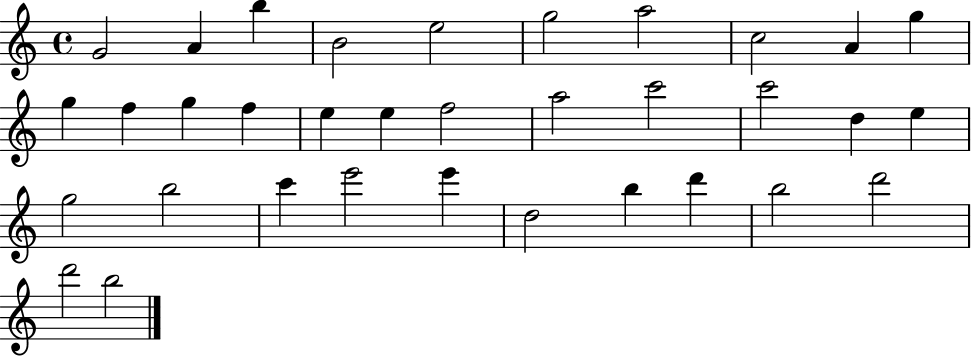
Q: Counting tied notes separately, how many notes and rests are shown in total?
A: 34